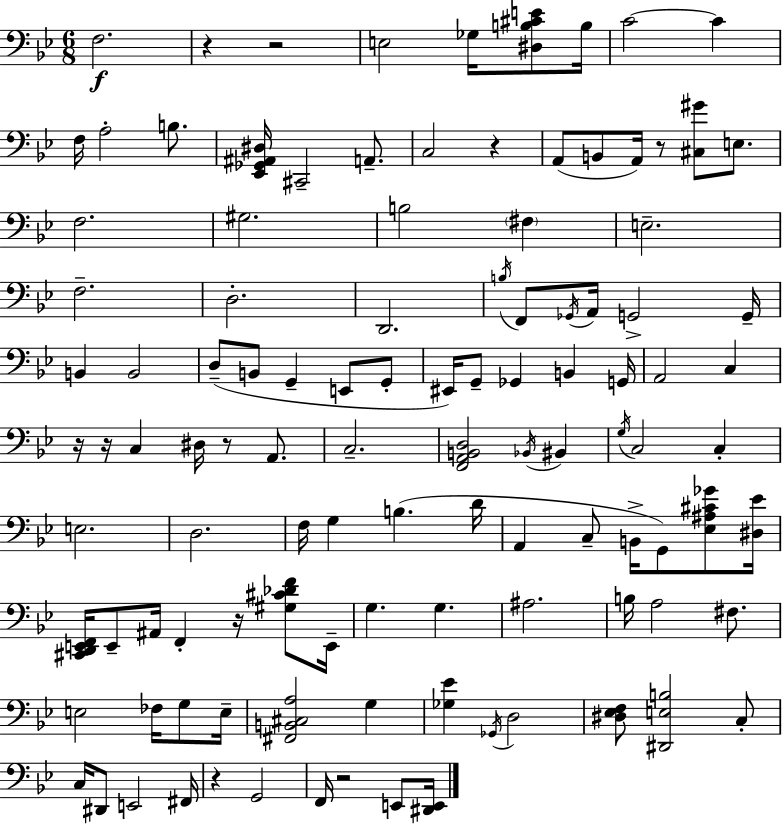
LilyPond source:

{
  \clef bass
  \numericTimeSignature
  \time 6/8
  \key g \minor
  f2.\f | r4 r2 | e2 ges16 <dis b cis' e'>8 b16 | c'2~ c'4 | \break f16 a2-. b8. | <ees, ges, ais, dis>16 cis,2-- a,8.-- | c2 r4 | a,8( b,8 a,16) r8 <cis gis'>8 e8. | \break f2. | gis2. | b2 \parenthesize fis4 | e2.-- | \break f2.-- | d2.-. | d,2. | \acciaccatura { b16 } f,8 \acciaccatura { ges,16 } a,16 g,2-> g,16-- | \break b,4 b,2 | d8--( b,8 g,4-- e,8 g,8-. | eis,16) g,8-- ges,4 b,4 g,16 | a,2 c4 | \break r16 r16 c4 dis16 r8 a,8. | c2.-- | <f, a, b, d>2 \acciaccatura { bes,16 } bis,4 | \acciaccatura { g16 } c2 c4-. | \break e2. | d2. | f16 g4 b4.( d'16 | a,4 c8-- b,16-> g,8) <ees ais cis' ges'>8 <dis ees'>16 | \break <cis, d, e, f,>16 e,8-- ais,16 f,4-. r16 <gis cis' des' f'>8 e,16-- | g4. g4. | ais2. | b16 a2 fis8. | \break e2 fes16 g8 e16-- | <fis, b, cis a>2 g4 | <ges ees'>4 \acciaccatura { ges,16 } d2 | <dis ees f>8 <dis, e b>2 c8-. | \break c16 dis,8 e,2 fis,16 | r4 g,2 | f,16 r2 e,8 <dis, e,>16 | \bar "|."
}